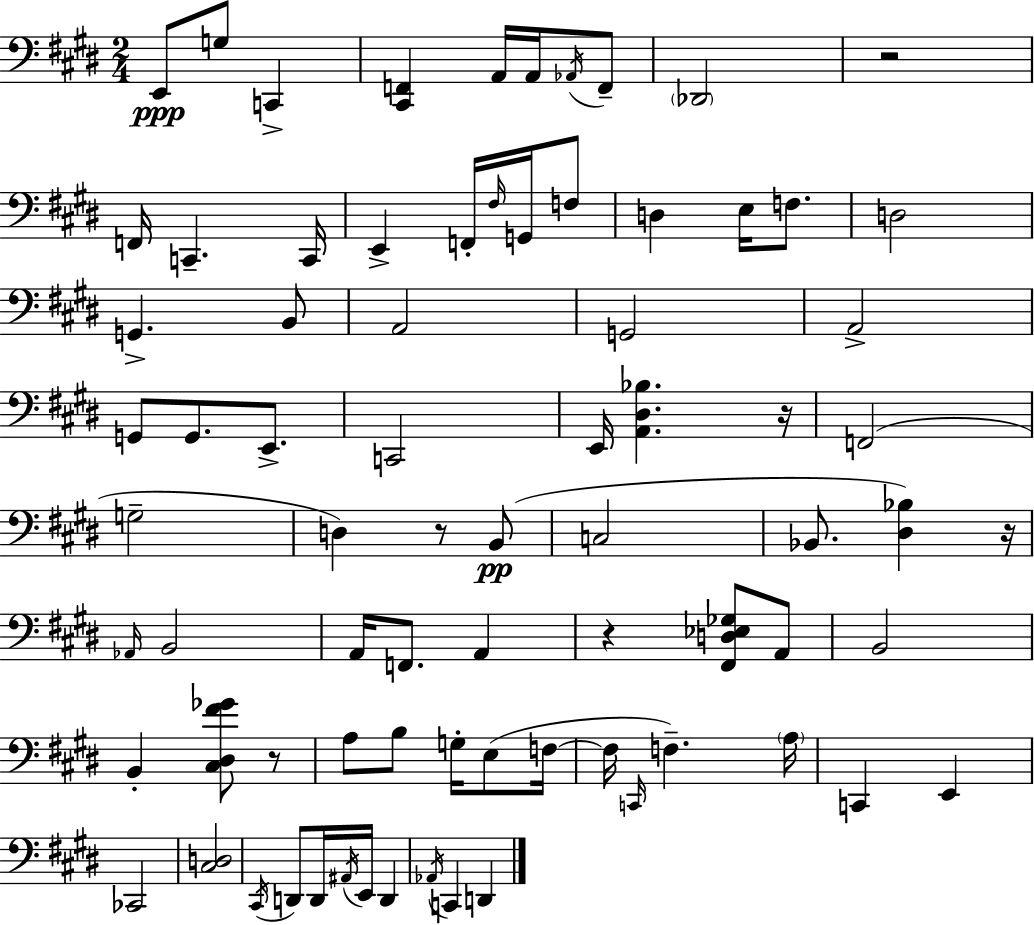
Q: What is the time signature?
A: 2/4